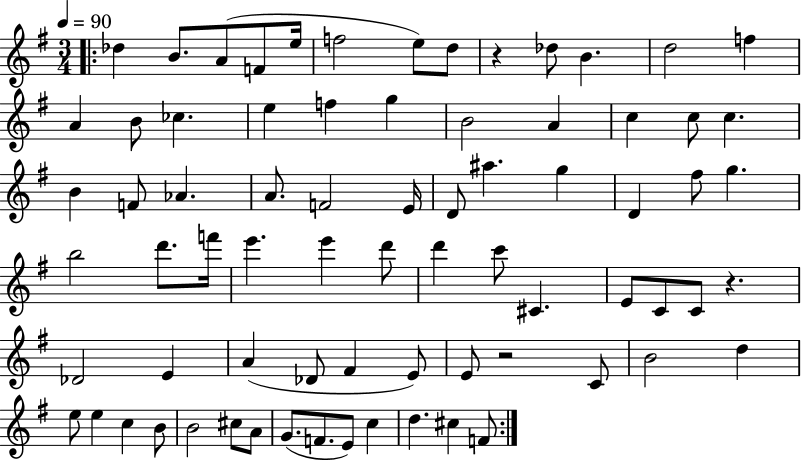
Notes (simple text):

Db5/q B4/e. A4/e F4/e E5/s F5/h E5/e D5/e R/q Db5/e B4/q. D5/h F5/q A4/q B4/e Cb5/q. E5/q F5/q G5/q B4/h A4/q C5/q C5/e C5/q. B4/q F4/e Ab4/q. A4/e. F4/h E4/s D4/e A#5/q. G5/q D4/q F#5/e G5/q. B5/h D6/e. F6/s E6/q. E6/q D6/e D6/q C6/e C#4/q. E4/e C4/e C4/e R/q. Db4/h E4/q A4/q Db4/e F#4/q E4/e E4/e R/h C4/e B4/h D5/q E5/e E5/q C5/q B4/e B4/h C#5/e A4/e G4/e. F4/e. E4/e C5/q D5/q. C#5/q F4/e